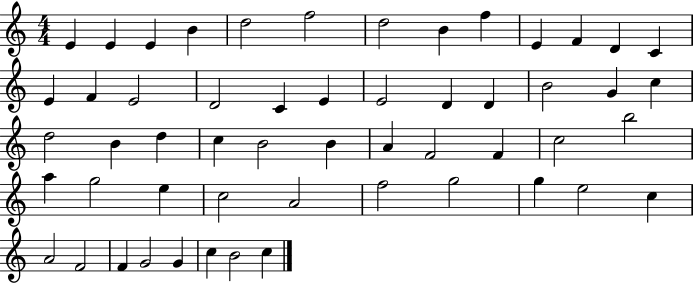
E4/q E4/q E4/q B4/q D5/h F5/h D5/h B4/q F5/q E4/q F4/q D4/q C4/q E4/q F4/q E4/h D4/h C4/q E4/q E4/h D4/q D4/q B4/h G4/q C5/q D5/h B4/q D5/q C5/q B4/h B4/q A4/q F4/h F4/q C5/h B5/h A5/q G5/h E5/q C5/h A4/h F5/h G5/h G5/q E5/h C5/q A4/h F4/h F4/q G4/h G4/q C5/q B4/h C5/q